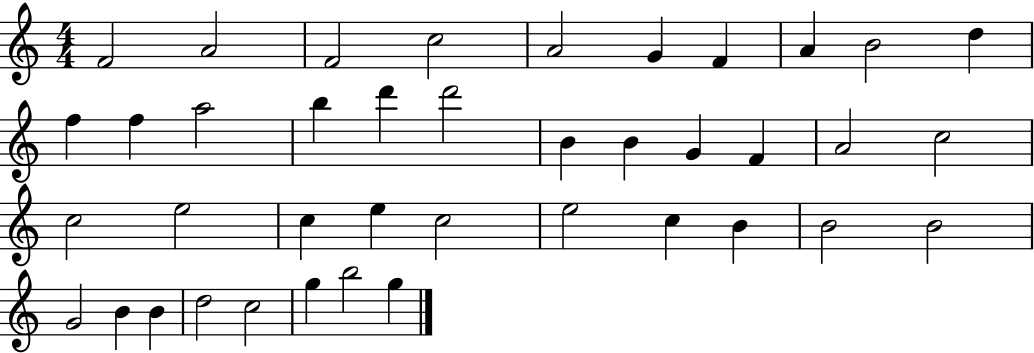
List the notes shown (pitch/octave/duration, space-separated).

F4/h A4/h F4/h C5/h A4/h G4/q F4/q A4/q B4/h D5/q F5/q F5/q A5/h B5/q D6/q D6/h B4/q B4/q G4/q F4/q A4/h C5/h C5/h E5/h C5/q E5/q C5/h E5/h C5/q B4/q B4/h B4/h G4/h B4/q B4/q D5/h C5/h G5/q B5/h G5/q